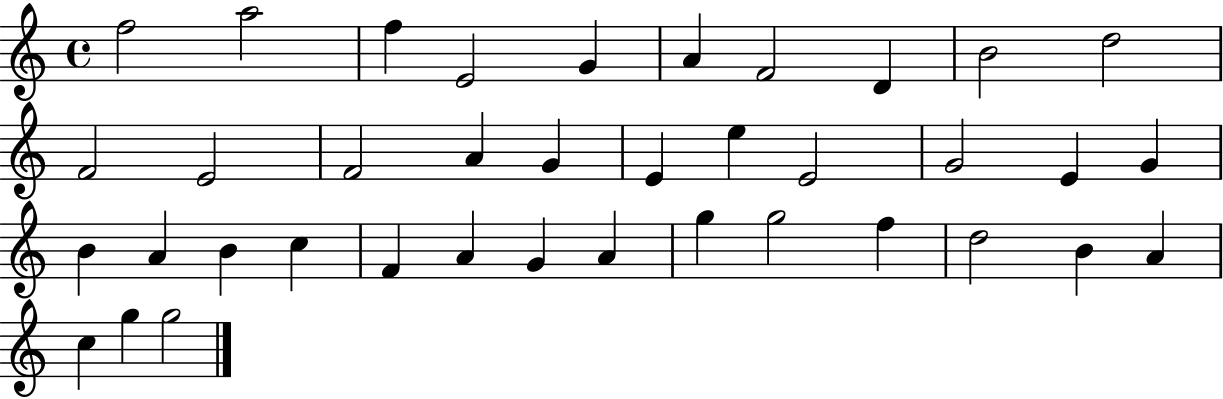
{
  \clef treble
  \time 4/4
  \defaultTimeSignature
  \key c \major
  f''2 a''2 | f''4 e'2 g'4 | a'4 f'2 d'4 | b'2 d''2 | \break f'2 e'2 | f'2 a'4 g'4 | e'4 e''4 e'2 | g'2 e'4 g'4 | \break b'4 a'4 b'4 c''4 | f'4 a'4 g'4 a'4 | g''4 g''2 f''4 | d''2 b'4 a'4 | \break c''4 g''4 g''2 | \bar "|."
}